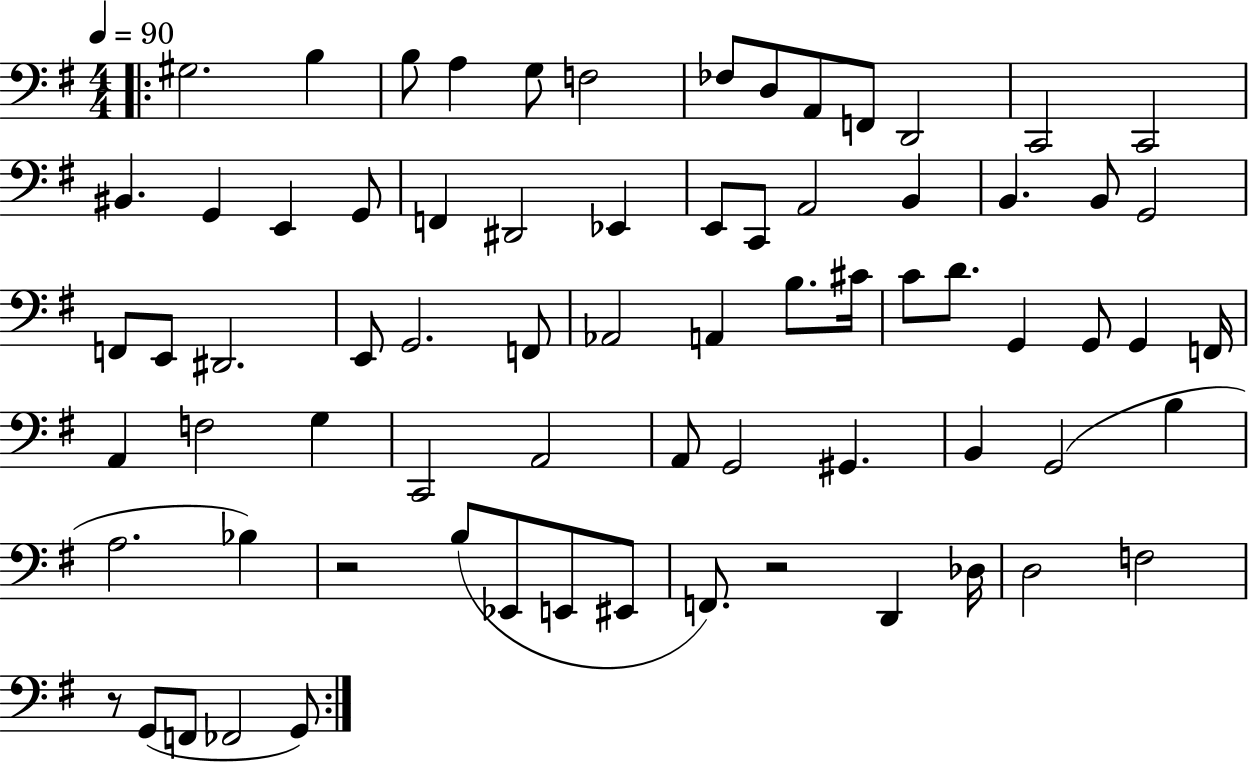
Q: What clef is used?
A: bass